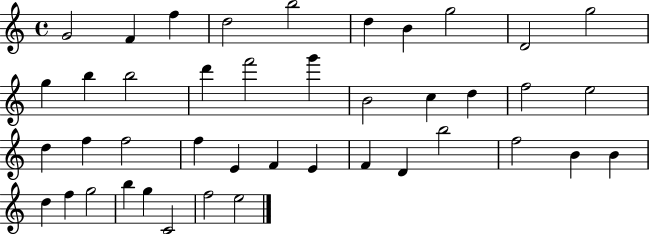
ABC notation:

X:1
T:
M:C
L:1/8
K:C
G4 F2 f2 | d4 b4 | d2 B2 g4 | D4 g4 |
g2 b2 b4 | d'2 f'4 g'2 | B4 c2 d2 | f4 e4 |
d2 f2 f4 | f2 E2 F2 E2 | F2 D2 b4 | f4 B2 B2 |
d2 f2 g4 | b2 g2 C4 | f4 e4 |]